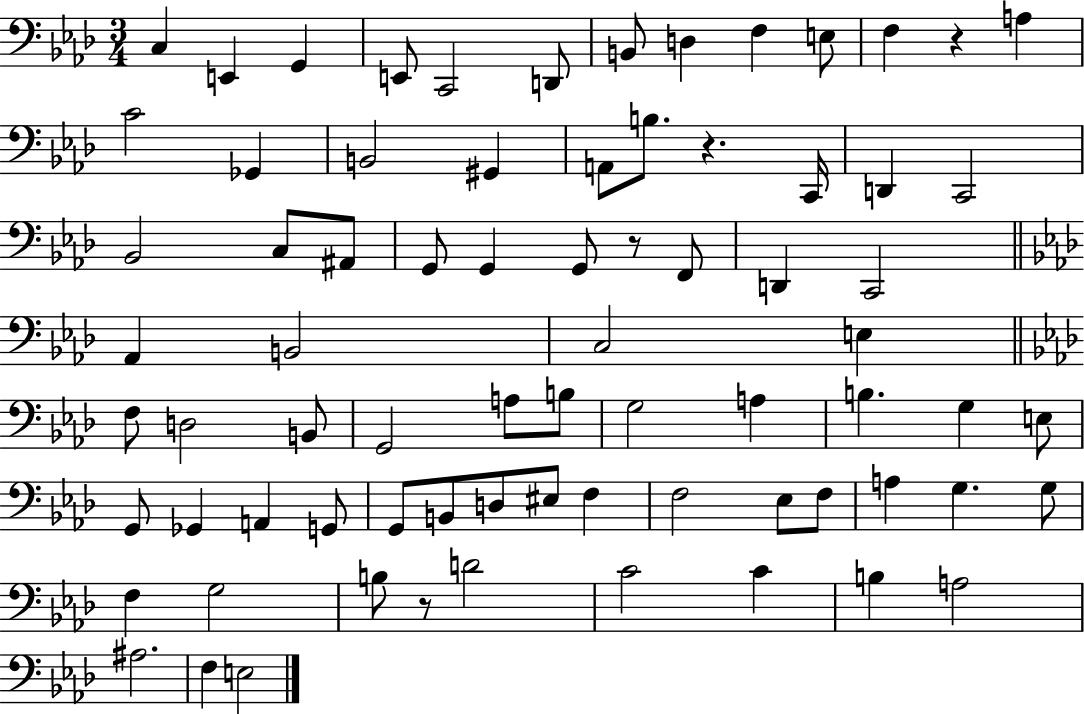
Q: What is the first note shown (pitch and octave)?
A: C3